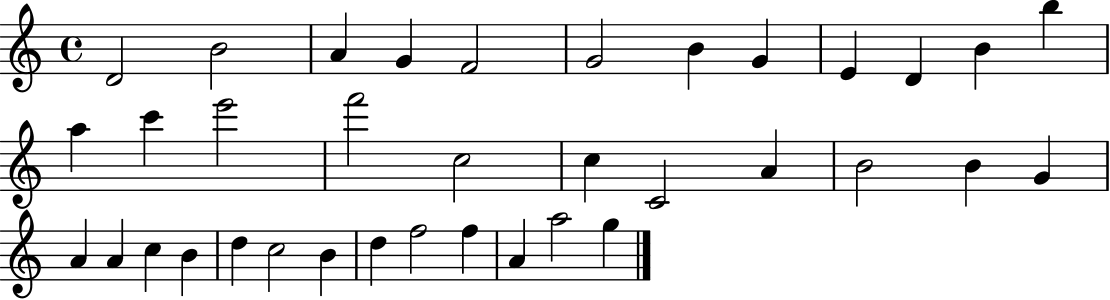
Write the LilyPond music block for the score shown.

{
  \clef treble
  \time 4/4
  \defaultTimeSignature
  \key c \major
  d'2 b'2 | a'4 g'4 f'2 | g'2 b'4 g'4 | e'4 d'4 b'4 b''4 | \break a''4 c'''4 e'''2 | f'''2 c''2 | c''4 c'2 a'4 | b'2 b'4 g'4 | \break a'4 a'4 c''4 b'4 | d''4 c''2 b'4 | d''4 f''2 f''4 | a'4 a''2 g''4 | \break \bar "|."
}